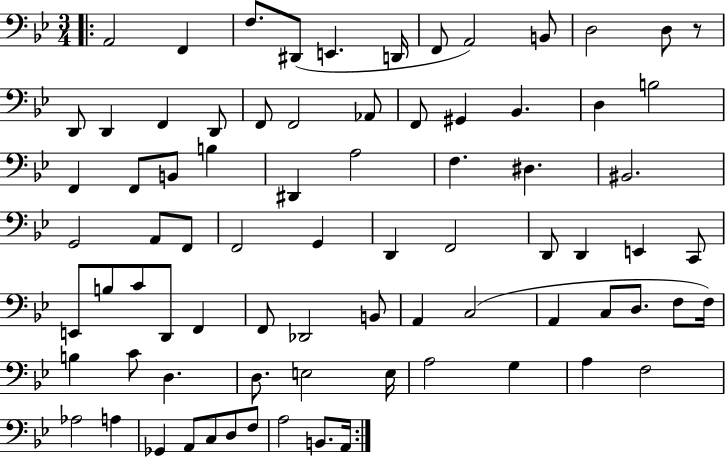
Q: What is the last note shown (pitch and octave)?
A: A2